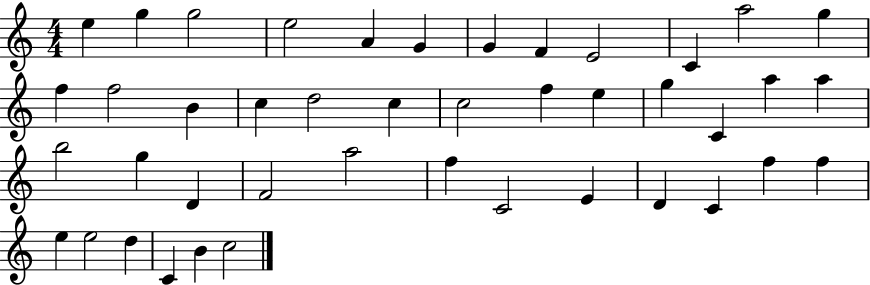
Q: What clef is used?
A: treble